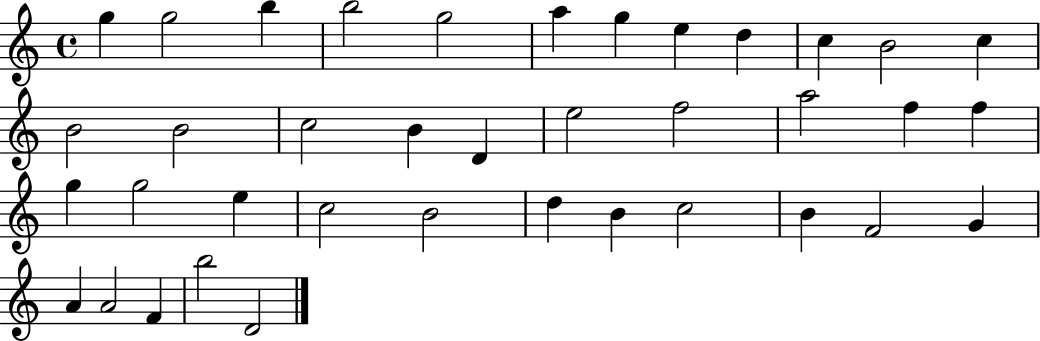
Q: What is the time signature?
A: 4/4